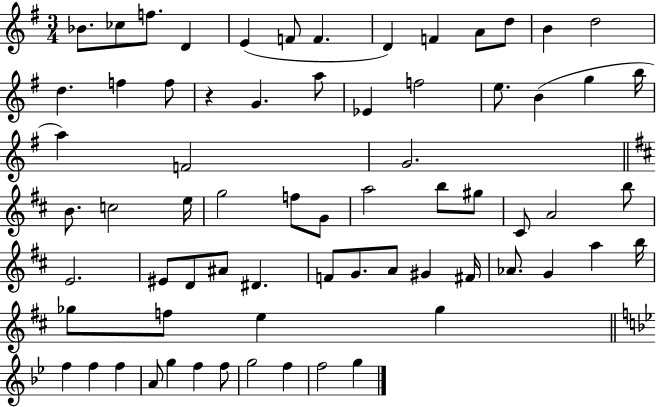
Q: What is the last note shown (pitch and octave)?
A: G5